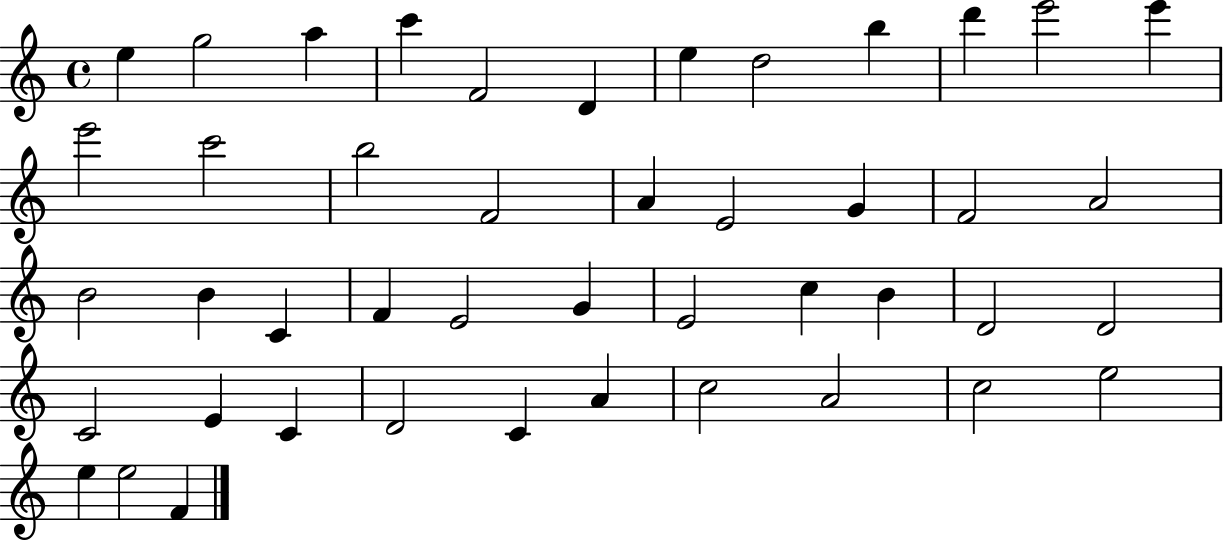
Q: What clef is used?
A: treble